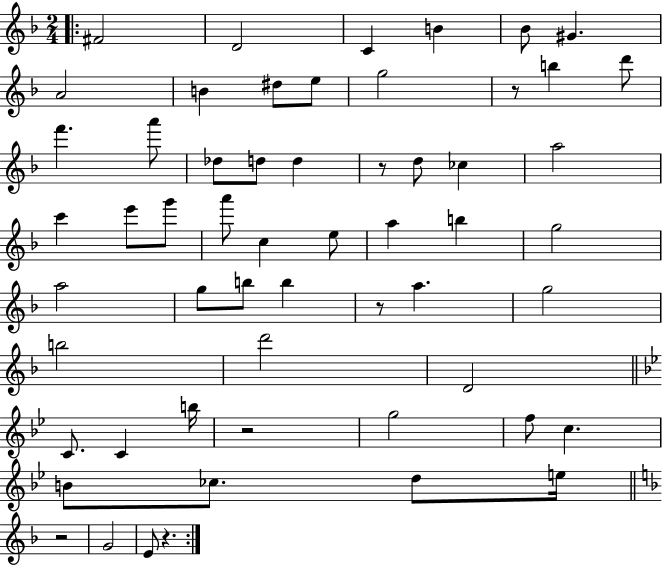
F#4/h D4/h C4/q B4/q Bb4/e G#4/q. A4/h B4/q D#5/e E5/e G5/h R/e B5/q D6/e F6/q. A6/e Db5/e D5/e D5/q R/e D5/e Cb5/q A5/h C6/q E6/e G6/e A6/e C5/q E5/e A5/q B5/q G5/h A5/h G5/e B5/e B5/q R/e A5/q. G5/h B5/h D6/h D4/h C4/e. C4/q B5/s R/h G5/h F5/e C5/q. B4/e Cb5/e. D5/e E5/s R/h G4/h E4/e R/q.